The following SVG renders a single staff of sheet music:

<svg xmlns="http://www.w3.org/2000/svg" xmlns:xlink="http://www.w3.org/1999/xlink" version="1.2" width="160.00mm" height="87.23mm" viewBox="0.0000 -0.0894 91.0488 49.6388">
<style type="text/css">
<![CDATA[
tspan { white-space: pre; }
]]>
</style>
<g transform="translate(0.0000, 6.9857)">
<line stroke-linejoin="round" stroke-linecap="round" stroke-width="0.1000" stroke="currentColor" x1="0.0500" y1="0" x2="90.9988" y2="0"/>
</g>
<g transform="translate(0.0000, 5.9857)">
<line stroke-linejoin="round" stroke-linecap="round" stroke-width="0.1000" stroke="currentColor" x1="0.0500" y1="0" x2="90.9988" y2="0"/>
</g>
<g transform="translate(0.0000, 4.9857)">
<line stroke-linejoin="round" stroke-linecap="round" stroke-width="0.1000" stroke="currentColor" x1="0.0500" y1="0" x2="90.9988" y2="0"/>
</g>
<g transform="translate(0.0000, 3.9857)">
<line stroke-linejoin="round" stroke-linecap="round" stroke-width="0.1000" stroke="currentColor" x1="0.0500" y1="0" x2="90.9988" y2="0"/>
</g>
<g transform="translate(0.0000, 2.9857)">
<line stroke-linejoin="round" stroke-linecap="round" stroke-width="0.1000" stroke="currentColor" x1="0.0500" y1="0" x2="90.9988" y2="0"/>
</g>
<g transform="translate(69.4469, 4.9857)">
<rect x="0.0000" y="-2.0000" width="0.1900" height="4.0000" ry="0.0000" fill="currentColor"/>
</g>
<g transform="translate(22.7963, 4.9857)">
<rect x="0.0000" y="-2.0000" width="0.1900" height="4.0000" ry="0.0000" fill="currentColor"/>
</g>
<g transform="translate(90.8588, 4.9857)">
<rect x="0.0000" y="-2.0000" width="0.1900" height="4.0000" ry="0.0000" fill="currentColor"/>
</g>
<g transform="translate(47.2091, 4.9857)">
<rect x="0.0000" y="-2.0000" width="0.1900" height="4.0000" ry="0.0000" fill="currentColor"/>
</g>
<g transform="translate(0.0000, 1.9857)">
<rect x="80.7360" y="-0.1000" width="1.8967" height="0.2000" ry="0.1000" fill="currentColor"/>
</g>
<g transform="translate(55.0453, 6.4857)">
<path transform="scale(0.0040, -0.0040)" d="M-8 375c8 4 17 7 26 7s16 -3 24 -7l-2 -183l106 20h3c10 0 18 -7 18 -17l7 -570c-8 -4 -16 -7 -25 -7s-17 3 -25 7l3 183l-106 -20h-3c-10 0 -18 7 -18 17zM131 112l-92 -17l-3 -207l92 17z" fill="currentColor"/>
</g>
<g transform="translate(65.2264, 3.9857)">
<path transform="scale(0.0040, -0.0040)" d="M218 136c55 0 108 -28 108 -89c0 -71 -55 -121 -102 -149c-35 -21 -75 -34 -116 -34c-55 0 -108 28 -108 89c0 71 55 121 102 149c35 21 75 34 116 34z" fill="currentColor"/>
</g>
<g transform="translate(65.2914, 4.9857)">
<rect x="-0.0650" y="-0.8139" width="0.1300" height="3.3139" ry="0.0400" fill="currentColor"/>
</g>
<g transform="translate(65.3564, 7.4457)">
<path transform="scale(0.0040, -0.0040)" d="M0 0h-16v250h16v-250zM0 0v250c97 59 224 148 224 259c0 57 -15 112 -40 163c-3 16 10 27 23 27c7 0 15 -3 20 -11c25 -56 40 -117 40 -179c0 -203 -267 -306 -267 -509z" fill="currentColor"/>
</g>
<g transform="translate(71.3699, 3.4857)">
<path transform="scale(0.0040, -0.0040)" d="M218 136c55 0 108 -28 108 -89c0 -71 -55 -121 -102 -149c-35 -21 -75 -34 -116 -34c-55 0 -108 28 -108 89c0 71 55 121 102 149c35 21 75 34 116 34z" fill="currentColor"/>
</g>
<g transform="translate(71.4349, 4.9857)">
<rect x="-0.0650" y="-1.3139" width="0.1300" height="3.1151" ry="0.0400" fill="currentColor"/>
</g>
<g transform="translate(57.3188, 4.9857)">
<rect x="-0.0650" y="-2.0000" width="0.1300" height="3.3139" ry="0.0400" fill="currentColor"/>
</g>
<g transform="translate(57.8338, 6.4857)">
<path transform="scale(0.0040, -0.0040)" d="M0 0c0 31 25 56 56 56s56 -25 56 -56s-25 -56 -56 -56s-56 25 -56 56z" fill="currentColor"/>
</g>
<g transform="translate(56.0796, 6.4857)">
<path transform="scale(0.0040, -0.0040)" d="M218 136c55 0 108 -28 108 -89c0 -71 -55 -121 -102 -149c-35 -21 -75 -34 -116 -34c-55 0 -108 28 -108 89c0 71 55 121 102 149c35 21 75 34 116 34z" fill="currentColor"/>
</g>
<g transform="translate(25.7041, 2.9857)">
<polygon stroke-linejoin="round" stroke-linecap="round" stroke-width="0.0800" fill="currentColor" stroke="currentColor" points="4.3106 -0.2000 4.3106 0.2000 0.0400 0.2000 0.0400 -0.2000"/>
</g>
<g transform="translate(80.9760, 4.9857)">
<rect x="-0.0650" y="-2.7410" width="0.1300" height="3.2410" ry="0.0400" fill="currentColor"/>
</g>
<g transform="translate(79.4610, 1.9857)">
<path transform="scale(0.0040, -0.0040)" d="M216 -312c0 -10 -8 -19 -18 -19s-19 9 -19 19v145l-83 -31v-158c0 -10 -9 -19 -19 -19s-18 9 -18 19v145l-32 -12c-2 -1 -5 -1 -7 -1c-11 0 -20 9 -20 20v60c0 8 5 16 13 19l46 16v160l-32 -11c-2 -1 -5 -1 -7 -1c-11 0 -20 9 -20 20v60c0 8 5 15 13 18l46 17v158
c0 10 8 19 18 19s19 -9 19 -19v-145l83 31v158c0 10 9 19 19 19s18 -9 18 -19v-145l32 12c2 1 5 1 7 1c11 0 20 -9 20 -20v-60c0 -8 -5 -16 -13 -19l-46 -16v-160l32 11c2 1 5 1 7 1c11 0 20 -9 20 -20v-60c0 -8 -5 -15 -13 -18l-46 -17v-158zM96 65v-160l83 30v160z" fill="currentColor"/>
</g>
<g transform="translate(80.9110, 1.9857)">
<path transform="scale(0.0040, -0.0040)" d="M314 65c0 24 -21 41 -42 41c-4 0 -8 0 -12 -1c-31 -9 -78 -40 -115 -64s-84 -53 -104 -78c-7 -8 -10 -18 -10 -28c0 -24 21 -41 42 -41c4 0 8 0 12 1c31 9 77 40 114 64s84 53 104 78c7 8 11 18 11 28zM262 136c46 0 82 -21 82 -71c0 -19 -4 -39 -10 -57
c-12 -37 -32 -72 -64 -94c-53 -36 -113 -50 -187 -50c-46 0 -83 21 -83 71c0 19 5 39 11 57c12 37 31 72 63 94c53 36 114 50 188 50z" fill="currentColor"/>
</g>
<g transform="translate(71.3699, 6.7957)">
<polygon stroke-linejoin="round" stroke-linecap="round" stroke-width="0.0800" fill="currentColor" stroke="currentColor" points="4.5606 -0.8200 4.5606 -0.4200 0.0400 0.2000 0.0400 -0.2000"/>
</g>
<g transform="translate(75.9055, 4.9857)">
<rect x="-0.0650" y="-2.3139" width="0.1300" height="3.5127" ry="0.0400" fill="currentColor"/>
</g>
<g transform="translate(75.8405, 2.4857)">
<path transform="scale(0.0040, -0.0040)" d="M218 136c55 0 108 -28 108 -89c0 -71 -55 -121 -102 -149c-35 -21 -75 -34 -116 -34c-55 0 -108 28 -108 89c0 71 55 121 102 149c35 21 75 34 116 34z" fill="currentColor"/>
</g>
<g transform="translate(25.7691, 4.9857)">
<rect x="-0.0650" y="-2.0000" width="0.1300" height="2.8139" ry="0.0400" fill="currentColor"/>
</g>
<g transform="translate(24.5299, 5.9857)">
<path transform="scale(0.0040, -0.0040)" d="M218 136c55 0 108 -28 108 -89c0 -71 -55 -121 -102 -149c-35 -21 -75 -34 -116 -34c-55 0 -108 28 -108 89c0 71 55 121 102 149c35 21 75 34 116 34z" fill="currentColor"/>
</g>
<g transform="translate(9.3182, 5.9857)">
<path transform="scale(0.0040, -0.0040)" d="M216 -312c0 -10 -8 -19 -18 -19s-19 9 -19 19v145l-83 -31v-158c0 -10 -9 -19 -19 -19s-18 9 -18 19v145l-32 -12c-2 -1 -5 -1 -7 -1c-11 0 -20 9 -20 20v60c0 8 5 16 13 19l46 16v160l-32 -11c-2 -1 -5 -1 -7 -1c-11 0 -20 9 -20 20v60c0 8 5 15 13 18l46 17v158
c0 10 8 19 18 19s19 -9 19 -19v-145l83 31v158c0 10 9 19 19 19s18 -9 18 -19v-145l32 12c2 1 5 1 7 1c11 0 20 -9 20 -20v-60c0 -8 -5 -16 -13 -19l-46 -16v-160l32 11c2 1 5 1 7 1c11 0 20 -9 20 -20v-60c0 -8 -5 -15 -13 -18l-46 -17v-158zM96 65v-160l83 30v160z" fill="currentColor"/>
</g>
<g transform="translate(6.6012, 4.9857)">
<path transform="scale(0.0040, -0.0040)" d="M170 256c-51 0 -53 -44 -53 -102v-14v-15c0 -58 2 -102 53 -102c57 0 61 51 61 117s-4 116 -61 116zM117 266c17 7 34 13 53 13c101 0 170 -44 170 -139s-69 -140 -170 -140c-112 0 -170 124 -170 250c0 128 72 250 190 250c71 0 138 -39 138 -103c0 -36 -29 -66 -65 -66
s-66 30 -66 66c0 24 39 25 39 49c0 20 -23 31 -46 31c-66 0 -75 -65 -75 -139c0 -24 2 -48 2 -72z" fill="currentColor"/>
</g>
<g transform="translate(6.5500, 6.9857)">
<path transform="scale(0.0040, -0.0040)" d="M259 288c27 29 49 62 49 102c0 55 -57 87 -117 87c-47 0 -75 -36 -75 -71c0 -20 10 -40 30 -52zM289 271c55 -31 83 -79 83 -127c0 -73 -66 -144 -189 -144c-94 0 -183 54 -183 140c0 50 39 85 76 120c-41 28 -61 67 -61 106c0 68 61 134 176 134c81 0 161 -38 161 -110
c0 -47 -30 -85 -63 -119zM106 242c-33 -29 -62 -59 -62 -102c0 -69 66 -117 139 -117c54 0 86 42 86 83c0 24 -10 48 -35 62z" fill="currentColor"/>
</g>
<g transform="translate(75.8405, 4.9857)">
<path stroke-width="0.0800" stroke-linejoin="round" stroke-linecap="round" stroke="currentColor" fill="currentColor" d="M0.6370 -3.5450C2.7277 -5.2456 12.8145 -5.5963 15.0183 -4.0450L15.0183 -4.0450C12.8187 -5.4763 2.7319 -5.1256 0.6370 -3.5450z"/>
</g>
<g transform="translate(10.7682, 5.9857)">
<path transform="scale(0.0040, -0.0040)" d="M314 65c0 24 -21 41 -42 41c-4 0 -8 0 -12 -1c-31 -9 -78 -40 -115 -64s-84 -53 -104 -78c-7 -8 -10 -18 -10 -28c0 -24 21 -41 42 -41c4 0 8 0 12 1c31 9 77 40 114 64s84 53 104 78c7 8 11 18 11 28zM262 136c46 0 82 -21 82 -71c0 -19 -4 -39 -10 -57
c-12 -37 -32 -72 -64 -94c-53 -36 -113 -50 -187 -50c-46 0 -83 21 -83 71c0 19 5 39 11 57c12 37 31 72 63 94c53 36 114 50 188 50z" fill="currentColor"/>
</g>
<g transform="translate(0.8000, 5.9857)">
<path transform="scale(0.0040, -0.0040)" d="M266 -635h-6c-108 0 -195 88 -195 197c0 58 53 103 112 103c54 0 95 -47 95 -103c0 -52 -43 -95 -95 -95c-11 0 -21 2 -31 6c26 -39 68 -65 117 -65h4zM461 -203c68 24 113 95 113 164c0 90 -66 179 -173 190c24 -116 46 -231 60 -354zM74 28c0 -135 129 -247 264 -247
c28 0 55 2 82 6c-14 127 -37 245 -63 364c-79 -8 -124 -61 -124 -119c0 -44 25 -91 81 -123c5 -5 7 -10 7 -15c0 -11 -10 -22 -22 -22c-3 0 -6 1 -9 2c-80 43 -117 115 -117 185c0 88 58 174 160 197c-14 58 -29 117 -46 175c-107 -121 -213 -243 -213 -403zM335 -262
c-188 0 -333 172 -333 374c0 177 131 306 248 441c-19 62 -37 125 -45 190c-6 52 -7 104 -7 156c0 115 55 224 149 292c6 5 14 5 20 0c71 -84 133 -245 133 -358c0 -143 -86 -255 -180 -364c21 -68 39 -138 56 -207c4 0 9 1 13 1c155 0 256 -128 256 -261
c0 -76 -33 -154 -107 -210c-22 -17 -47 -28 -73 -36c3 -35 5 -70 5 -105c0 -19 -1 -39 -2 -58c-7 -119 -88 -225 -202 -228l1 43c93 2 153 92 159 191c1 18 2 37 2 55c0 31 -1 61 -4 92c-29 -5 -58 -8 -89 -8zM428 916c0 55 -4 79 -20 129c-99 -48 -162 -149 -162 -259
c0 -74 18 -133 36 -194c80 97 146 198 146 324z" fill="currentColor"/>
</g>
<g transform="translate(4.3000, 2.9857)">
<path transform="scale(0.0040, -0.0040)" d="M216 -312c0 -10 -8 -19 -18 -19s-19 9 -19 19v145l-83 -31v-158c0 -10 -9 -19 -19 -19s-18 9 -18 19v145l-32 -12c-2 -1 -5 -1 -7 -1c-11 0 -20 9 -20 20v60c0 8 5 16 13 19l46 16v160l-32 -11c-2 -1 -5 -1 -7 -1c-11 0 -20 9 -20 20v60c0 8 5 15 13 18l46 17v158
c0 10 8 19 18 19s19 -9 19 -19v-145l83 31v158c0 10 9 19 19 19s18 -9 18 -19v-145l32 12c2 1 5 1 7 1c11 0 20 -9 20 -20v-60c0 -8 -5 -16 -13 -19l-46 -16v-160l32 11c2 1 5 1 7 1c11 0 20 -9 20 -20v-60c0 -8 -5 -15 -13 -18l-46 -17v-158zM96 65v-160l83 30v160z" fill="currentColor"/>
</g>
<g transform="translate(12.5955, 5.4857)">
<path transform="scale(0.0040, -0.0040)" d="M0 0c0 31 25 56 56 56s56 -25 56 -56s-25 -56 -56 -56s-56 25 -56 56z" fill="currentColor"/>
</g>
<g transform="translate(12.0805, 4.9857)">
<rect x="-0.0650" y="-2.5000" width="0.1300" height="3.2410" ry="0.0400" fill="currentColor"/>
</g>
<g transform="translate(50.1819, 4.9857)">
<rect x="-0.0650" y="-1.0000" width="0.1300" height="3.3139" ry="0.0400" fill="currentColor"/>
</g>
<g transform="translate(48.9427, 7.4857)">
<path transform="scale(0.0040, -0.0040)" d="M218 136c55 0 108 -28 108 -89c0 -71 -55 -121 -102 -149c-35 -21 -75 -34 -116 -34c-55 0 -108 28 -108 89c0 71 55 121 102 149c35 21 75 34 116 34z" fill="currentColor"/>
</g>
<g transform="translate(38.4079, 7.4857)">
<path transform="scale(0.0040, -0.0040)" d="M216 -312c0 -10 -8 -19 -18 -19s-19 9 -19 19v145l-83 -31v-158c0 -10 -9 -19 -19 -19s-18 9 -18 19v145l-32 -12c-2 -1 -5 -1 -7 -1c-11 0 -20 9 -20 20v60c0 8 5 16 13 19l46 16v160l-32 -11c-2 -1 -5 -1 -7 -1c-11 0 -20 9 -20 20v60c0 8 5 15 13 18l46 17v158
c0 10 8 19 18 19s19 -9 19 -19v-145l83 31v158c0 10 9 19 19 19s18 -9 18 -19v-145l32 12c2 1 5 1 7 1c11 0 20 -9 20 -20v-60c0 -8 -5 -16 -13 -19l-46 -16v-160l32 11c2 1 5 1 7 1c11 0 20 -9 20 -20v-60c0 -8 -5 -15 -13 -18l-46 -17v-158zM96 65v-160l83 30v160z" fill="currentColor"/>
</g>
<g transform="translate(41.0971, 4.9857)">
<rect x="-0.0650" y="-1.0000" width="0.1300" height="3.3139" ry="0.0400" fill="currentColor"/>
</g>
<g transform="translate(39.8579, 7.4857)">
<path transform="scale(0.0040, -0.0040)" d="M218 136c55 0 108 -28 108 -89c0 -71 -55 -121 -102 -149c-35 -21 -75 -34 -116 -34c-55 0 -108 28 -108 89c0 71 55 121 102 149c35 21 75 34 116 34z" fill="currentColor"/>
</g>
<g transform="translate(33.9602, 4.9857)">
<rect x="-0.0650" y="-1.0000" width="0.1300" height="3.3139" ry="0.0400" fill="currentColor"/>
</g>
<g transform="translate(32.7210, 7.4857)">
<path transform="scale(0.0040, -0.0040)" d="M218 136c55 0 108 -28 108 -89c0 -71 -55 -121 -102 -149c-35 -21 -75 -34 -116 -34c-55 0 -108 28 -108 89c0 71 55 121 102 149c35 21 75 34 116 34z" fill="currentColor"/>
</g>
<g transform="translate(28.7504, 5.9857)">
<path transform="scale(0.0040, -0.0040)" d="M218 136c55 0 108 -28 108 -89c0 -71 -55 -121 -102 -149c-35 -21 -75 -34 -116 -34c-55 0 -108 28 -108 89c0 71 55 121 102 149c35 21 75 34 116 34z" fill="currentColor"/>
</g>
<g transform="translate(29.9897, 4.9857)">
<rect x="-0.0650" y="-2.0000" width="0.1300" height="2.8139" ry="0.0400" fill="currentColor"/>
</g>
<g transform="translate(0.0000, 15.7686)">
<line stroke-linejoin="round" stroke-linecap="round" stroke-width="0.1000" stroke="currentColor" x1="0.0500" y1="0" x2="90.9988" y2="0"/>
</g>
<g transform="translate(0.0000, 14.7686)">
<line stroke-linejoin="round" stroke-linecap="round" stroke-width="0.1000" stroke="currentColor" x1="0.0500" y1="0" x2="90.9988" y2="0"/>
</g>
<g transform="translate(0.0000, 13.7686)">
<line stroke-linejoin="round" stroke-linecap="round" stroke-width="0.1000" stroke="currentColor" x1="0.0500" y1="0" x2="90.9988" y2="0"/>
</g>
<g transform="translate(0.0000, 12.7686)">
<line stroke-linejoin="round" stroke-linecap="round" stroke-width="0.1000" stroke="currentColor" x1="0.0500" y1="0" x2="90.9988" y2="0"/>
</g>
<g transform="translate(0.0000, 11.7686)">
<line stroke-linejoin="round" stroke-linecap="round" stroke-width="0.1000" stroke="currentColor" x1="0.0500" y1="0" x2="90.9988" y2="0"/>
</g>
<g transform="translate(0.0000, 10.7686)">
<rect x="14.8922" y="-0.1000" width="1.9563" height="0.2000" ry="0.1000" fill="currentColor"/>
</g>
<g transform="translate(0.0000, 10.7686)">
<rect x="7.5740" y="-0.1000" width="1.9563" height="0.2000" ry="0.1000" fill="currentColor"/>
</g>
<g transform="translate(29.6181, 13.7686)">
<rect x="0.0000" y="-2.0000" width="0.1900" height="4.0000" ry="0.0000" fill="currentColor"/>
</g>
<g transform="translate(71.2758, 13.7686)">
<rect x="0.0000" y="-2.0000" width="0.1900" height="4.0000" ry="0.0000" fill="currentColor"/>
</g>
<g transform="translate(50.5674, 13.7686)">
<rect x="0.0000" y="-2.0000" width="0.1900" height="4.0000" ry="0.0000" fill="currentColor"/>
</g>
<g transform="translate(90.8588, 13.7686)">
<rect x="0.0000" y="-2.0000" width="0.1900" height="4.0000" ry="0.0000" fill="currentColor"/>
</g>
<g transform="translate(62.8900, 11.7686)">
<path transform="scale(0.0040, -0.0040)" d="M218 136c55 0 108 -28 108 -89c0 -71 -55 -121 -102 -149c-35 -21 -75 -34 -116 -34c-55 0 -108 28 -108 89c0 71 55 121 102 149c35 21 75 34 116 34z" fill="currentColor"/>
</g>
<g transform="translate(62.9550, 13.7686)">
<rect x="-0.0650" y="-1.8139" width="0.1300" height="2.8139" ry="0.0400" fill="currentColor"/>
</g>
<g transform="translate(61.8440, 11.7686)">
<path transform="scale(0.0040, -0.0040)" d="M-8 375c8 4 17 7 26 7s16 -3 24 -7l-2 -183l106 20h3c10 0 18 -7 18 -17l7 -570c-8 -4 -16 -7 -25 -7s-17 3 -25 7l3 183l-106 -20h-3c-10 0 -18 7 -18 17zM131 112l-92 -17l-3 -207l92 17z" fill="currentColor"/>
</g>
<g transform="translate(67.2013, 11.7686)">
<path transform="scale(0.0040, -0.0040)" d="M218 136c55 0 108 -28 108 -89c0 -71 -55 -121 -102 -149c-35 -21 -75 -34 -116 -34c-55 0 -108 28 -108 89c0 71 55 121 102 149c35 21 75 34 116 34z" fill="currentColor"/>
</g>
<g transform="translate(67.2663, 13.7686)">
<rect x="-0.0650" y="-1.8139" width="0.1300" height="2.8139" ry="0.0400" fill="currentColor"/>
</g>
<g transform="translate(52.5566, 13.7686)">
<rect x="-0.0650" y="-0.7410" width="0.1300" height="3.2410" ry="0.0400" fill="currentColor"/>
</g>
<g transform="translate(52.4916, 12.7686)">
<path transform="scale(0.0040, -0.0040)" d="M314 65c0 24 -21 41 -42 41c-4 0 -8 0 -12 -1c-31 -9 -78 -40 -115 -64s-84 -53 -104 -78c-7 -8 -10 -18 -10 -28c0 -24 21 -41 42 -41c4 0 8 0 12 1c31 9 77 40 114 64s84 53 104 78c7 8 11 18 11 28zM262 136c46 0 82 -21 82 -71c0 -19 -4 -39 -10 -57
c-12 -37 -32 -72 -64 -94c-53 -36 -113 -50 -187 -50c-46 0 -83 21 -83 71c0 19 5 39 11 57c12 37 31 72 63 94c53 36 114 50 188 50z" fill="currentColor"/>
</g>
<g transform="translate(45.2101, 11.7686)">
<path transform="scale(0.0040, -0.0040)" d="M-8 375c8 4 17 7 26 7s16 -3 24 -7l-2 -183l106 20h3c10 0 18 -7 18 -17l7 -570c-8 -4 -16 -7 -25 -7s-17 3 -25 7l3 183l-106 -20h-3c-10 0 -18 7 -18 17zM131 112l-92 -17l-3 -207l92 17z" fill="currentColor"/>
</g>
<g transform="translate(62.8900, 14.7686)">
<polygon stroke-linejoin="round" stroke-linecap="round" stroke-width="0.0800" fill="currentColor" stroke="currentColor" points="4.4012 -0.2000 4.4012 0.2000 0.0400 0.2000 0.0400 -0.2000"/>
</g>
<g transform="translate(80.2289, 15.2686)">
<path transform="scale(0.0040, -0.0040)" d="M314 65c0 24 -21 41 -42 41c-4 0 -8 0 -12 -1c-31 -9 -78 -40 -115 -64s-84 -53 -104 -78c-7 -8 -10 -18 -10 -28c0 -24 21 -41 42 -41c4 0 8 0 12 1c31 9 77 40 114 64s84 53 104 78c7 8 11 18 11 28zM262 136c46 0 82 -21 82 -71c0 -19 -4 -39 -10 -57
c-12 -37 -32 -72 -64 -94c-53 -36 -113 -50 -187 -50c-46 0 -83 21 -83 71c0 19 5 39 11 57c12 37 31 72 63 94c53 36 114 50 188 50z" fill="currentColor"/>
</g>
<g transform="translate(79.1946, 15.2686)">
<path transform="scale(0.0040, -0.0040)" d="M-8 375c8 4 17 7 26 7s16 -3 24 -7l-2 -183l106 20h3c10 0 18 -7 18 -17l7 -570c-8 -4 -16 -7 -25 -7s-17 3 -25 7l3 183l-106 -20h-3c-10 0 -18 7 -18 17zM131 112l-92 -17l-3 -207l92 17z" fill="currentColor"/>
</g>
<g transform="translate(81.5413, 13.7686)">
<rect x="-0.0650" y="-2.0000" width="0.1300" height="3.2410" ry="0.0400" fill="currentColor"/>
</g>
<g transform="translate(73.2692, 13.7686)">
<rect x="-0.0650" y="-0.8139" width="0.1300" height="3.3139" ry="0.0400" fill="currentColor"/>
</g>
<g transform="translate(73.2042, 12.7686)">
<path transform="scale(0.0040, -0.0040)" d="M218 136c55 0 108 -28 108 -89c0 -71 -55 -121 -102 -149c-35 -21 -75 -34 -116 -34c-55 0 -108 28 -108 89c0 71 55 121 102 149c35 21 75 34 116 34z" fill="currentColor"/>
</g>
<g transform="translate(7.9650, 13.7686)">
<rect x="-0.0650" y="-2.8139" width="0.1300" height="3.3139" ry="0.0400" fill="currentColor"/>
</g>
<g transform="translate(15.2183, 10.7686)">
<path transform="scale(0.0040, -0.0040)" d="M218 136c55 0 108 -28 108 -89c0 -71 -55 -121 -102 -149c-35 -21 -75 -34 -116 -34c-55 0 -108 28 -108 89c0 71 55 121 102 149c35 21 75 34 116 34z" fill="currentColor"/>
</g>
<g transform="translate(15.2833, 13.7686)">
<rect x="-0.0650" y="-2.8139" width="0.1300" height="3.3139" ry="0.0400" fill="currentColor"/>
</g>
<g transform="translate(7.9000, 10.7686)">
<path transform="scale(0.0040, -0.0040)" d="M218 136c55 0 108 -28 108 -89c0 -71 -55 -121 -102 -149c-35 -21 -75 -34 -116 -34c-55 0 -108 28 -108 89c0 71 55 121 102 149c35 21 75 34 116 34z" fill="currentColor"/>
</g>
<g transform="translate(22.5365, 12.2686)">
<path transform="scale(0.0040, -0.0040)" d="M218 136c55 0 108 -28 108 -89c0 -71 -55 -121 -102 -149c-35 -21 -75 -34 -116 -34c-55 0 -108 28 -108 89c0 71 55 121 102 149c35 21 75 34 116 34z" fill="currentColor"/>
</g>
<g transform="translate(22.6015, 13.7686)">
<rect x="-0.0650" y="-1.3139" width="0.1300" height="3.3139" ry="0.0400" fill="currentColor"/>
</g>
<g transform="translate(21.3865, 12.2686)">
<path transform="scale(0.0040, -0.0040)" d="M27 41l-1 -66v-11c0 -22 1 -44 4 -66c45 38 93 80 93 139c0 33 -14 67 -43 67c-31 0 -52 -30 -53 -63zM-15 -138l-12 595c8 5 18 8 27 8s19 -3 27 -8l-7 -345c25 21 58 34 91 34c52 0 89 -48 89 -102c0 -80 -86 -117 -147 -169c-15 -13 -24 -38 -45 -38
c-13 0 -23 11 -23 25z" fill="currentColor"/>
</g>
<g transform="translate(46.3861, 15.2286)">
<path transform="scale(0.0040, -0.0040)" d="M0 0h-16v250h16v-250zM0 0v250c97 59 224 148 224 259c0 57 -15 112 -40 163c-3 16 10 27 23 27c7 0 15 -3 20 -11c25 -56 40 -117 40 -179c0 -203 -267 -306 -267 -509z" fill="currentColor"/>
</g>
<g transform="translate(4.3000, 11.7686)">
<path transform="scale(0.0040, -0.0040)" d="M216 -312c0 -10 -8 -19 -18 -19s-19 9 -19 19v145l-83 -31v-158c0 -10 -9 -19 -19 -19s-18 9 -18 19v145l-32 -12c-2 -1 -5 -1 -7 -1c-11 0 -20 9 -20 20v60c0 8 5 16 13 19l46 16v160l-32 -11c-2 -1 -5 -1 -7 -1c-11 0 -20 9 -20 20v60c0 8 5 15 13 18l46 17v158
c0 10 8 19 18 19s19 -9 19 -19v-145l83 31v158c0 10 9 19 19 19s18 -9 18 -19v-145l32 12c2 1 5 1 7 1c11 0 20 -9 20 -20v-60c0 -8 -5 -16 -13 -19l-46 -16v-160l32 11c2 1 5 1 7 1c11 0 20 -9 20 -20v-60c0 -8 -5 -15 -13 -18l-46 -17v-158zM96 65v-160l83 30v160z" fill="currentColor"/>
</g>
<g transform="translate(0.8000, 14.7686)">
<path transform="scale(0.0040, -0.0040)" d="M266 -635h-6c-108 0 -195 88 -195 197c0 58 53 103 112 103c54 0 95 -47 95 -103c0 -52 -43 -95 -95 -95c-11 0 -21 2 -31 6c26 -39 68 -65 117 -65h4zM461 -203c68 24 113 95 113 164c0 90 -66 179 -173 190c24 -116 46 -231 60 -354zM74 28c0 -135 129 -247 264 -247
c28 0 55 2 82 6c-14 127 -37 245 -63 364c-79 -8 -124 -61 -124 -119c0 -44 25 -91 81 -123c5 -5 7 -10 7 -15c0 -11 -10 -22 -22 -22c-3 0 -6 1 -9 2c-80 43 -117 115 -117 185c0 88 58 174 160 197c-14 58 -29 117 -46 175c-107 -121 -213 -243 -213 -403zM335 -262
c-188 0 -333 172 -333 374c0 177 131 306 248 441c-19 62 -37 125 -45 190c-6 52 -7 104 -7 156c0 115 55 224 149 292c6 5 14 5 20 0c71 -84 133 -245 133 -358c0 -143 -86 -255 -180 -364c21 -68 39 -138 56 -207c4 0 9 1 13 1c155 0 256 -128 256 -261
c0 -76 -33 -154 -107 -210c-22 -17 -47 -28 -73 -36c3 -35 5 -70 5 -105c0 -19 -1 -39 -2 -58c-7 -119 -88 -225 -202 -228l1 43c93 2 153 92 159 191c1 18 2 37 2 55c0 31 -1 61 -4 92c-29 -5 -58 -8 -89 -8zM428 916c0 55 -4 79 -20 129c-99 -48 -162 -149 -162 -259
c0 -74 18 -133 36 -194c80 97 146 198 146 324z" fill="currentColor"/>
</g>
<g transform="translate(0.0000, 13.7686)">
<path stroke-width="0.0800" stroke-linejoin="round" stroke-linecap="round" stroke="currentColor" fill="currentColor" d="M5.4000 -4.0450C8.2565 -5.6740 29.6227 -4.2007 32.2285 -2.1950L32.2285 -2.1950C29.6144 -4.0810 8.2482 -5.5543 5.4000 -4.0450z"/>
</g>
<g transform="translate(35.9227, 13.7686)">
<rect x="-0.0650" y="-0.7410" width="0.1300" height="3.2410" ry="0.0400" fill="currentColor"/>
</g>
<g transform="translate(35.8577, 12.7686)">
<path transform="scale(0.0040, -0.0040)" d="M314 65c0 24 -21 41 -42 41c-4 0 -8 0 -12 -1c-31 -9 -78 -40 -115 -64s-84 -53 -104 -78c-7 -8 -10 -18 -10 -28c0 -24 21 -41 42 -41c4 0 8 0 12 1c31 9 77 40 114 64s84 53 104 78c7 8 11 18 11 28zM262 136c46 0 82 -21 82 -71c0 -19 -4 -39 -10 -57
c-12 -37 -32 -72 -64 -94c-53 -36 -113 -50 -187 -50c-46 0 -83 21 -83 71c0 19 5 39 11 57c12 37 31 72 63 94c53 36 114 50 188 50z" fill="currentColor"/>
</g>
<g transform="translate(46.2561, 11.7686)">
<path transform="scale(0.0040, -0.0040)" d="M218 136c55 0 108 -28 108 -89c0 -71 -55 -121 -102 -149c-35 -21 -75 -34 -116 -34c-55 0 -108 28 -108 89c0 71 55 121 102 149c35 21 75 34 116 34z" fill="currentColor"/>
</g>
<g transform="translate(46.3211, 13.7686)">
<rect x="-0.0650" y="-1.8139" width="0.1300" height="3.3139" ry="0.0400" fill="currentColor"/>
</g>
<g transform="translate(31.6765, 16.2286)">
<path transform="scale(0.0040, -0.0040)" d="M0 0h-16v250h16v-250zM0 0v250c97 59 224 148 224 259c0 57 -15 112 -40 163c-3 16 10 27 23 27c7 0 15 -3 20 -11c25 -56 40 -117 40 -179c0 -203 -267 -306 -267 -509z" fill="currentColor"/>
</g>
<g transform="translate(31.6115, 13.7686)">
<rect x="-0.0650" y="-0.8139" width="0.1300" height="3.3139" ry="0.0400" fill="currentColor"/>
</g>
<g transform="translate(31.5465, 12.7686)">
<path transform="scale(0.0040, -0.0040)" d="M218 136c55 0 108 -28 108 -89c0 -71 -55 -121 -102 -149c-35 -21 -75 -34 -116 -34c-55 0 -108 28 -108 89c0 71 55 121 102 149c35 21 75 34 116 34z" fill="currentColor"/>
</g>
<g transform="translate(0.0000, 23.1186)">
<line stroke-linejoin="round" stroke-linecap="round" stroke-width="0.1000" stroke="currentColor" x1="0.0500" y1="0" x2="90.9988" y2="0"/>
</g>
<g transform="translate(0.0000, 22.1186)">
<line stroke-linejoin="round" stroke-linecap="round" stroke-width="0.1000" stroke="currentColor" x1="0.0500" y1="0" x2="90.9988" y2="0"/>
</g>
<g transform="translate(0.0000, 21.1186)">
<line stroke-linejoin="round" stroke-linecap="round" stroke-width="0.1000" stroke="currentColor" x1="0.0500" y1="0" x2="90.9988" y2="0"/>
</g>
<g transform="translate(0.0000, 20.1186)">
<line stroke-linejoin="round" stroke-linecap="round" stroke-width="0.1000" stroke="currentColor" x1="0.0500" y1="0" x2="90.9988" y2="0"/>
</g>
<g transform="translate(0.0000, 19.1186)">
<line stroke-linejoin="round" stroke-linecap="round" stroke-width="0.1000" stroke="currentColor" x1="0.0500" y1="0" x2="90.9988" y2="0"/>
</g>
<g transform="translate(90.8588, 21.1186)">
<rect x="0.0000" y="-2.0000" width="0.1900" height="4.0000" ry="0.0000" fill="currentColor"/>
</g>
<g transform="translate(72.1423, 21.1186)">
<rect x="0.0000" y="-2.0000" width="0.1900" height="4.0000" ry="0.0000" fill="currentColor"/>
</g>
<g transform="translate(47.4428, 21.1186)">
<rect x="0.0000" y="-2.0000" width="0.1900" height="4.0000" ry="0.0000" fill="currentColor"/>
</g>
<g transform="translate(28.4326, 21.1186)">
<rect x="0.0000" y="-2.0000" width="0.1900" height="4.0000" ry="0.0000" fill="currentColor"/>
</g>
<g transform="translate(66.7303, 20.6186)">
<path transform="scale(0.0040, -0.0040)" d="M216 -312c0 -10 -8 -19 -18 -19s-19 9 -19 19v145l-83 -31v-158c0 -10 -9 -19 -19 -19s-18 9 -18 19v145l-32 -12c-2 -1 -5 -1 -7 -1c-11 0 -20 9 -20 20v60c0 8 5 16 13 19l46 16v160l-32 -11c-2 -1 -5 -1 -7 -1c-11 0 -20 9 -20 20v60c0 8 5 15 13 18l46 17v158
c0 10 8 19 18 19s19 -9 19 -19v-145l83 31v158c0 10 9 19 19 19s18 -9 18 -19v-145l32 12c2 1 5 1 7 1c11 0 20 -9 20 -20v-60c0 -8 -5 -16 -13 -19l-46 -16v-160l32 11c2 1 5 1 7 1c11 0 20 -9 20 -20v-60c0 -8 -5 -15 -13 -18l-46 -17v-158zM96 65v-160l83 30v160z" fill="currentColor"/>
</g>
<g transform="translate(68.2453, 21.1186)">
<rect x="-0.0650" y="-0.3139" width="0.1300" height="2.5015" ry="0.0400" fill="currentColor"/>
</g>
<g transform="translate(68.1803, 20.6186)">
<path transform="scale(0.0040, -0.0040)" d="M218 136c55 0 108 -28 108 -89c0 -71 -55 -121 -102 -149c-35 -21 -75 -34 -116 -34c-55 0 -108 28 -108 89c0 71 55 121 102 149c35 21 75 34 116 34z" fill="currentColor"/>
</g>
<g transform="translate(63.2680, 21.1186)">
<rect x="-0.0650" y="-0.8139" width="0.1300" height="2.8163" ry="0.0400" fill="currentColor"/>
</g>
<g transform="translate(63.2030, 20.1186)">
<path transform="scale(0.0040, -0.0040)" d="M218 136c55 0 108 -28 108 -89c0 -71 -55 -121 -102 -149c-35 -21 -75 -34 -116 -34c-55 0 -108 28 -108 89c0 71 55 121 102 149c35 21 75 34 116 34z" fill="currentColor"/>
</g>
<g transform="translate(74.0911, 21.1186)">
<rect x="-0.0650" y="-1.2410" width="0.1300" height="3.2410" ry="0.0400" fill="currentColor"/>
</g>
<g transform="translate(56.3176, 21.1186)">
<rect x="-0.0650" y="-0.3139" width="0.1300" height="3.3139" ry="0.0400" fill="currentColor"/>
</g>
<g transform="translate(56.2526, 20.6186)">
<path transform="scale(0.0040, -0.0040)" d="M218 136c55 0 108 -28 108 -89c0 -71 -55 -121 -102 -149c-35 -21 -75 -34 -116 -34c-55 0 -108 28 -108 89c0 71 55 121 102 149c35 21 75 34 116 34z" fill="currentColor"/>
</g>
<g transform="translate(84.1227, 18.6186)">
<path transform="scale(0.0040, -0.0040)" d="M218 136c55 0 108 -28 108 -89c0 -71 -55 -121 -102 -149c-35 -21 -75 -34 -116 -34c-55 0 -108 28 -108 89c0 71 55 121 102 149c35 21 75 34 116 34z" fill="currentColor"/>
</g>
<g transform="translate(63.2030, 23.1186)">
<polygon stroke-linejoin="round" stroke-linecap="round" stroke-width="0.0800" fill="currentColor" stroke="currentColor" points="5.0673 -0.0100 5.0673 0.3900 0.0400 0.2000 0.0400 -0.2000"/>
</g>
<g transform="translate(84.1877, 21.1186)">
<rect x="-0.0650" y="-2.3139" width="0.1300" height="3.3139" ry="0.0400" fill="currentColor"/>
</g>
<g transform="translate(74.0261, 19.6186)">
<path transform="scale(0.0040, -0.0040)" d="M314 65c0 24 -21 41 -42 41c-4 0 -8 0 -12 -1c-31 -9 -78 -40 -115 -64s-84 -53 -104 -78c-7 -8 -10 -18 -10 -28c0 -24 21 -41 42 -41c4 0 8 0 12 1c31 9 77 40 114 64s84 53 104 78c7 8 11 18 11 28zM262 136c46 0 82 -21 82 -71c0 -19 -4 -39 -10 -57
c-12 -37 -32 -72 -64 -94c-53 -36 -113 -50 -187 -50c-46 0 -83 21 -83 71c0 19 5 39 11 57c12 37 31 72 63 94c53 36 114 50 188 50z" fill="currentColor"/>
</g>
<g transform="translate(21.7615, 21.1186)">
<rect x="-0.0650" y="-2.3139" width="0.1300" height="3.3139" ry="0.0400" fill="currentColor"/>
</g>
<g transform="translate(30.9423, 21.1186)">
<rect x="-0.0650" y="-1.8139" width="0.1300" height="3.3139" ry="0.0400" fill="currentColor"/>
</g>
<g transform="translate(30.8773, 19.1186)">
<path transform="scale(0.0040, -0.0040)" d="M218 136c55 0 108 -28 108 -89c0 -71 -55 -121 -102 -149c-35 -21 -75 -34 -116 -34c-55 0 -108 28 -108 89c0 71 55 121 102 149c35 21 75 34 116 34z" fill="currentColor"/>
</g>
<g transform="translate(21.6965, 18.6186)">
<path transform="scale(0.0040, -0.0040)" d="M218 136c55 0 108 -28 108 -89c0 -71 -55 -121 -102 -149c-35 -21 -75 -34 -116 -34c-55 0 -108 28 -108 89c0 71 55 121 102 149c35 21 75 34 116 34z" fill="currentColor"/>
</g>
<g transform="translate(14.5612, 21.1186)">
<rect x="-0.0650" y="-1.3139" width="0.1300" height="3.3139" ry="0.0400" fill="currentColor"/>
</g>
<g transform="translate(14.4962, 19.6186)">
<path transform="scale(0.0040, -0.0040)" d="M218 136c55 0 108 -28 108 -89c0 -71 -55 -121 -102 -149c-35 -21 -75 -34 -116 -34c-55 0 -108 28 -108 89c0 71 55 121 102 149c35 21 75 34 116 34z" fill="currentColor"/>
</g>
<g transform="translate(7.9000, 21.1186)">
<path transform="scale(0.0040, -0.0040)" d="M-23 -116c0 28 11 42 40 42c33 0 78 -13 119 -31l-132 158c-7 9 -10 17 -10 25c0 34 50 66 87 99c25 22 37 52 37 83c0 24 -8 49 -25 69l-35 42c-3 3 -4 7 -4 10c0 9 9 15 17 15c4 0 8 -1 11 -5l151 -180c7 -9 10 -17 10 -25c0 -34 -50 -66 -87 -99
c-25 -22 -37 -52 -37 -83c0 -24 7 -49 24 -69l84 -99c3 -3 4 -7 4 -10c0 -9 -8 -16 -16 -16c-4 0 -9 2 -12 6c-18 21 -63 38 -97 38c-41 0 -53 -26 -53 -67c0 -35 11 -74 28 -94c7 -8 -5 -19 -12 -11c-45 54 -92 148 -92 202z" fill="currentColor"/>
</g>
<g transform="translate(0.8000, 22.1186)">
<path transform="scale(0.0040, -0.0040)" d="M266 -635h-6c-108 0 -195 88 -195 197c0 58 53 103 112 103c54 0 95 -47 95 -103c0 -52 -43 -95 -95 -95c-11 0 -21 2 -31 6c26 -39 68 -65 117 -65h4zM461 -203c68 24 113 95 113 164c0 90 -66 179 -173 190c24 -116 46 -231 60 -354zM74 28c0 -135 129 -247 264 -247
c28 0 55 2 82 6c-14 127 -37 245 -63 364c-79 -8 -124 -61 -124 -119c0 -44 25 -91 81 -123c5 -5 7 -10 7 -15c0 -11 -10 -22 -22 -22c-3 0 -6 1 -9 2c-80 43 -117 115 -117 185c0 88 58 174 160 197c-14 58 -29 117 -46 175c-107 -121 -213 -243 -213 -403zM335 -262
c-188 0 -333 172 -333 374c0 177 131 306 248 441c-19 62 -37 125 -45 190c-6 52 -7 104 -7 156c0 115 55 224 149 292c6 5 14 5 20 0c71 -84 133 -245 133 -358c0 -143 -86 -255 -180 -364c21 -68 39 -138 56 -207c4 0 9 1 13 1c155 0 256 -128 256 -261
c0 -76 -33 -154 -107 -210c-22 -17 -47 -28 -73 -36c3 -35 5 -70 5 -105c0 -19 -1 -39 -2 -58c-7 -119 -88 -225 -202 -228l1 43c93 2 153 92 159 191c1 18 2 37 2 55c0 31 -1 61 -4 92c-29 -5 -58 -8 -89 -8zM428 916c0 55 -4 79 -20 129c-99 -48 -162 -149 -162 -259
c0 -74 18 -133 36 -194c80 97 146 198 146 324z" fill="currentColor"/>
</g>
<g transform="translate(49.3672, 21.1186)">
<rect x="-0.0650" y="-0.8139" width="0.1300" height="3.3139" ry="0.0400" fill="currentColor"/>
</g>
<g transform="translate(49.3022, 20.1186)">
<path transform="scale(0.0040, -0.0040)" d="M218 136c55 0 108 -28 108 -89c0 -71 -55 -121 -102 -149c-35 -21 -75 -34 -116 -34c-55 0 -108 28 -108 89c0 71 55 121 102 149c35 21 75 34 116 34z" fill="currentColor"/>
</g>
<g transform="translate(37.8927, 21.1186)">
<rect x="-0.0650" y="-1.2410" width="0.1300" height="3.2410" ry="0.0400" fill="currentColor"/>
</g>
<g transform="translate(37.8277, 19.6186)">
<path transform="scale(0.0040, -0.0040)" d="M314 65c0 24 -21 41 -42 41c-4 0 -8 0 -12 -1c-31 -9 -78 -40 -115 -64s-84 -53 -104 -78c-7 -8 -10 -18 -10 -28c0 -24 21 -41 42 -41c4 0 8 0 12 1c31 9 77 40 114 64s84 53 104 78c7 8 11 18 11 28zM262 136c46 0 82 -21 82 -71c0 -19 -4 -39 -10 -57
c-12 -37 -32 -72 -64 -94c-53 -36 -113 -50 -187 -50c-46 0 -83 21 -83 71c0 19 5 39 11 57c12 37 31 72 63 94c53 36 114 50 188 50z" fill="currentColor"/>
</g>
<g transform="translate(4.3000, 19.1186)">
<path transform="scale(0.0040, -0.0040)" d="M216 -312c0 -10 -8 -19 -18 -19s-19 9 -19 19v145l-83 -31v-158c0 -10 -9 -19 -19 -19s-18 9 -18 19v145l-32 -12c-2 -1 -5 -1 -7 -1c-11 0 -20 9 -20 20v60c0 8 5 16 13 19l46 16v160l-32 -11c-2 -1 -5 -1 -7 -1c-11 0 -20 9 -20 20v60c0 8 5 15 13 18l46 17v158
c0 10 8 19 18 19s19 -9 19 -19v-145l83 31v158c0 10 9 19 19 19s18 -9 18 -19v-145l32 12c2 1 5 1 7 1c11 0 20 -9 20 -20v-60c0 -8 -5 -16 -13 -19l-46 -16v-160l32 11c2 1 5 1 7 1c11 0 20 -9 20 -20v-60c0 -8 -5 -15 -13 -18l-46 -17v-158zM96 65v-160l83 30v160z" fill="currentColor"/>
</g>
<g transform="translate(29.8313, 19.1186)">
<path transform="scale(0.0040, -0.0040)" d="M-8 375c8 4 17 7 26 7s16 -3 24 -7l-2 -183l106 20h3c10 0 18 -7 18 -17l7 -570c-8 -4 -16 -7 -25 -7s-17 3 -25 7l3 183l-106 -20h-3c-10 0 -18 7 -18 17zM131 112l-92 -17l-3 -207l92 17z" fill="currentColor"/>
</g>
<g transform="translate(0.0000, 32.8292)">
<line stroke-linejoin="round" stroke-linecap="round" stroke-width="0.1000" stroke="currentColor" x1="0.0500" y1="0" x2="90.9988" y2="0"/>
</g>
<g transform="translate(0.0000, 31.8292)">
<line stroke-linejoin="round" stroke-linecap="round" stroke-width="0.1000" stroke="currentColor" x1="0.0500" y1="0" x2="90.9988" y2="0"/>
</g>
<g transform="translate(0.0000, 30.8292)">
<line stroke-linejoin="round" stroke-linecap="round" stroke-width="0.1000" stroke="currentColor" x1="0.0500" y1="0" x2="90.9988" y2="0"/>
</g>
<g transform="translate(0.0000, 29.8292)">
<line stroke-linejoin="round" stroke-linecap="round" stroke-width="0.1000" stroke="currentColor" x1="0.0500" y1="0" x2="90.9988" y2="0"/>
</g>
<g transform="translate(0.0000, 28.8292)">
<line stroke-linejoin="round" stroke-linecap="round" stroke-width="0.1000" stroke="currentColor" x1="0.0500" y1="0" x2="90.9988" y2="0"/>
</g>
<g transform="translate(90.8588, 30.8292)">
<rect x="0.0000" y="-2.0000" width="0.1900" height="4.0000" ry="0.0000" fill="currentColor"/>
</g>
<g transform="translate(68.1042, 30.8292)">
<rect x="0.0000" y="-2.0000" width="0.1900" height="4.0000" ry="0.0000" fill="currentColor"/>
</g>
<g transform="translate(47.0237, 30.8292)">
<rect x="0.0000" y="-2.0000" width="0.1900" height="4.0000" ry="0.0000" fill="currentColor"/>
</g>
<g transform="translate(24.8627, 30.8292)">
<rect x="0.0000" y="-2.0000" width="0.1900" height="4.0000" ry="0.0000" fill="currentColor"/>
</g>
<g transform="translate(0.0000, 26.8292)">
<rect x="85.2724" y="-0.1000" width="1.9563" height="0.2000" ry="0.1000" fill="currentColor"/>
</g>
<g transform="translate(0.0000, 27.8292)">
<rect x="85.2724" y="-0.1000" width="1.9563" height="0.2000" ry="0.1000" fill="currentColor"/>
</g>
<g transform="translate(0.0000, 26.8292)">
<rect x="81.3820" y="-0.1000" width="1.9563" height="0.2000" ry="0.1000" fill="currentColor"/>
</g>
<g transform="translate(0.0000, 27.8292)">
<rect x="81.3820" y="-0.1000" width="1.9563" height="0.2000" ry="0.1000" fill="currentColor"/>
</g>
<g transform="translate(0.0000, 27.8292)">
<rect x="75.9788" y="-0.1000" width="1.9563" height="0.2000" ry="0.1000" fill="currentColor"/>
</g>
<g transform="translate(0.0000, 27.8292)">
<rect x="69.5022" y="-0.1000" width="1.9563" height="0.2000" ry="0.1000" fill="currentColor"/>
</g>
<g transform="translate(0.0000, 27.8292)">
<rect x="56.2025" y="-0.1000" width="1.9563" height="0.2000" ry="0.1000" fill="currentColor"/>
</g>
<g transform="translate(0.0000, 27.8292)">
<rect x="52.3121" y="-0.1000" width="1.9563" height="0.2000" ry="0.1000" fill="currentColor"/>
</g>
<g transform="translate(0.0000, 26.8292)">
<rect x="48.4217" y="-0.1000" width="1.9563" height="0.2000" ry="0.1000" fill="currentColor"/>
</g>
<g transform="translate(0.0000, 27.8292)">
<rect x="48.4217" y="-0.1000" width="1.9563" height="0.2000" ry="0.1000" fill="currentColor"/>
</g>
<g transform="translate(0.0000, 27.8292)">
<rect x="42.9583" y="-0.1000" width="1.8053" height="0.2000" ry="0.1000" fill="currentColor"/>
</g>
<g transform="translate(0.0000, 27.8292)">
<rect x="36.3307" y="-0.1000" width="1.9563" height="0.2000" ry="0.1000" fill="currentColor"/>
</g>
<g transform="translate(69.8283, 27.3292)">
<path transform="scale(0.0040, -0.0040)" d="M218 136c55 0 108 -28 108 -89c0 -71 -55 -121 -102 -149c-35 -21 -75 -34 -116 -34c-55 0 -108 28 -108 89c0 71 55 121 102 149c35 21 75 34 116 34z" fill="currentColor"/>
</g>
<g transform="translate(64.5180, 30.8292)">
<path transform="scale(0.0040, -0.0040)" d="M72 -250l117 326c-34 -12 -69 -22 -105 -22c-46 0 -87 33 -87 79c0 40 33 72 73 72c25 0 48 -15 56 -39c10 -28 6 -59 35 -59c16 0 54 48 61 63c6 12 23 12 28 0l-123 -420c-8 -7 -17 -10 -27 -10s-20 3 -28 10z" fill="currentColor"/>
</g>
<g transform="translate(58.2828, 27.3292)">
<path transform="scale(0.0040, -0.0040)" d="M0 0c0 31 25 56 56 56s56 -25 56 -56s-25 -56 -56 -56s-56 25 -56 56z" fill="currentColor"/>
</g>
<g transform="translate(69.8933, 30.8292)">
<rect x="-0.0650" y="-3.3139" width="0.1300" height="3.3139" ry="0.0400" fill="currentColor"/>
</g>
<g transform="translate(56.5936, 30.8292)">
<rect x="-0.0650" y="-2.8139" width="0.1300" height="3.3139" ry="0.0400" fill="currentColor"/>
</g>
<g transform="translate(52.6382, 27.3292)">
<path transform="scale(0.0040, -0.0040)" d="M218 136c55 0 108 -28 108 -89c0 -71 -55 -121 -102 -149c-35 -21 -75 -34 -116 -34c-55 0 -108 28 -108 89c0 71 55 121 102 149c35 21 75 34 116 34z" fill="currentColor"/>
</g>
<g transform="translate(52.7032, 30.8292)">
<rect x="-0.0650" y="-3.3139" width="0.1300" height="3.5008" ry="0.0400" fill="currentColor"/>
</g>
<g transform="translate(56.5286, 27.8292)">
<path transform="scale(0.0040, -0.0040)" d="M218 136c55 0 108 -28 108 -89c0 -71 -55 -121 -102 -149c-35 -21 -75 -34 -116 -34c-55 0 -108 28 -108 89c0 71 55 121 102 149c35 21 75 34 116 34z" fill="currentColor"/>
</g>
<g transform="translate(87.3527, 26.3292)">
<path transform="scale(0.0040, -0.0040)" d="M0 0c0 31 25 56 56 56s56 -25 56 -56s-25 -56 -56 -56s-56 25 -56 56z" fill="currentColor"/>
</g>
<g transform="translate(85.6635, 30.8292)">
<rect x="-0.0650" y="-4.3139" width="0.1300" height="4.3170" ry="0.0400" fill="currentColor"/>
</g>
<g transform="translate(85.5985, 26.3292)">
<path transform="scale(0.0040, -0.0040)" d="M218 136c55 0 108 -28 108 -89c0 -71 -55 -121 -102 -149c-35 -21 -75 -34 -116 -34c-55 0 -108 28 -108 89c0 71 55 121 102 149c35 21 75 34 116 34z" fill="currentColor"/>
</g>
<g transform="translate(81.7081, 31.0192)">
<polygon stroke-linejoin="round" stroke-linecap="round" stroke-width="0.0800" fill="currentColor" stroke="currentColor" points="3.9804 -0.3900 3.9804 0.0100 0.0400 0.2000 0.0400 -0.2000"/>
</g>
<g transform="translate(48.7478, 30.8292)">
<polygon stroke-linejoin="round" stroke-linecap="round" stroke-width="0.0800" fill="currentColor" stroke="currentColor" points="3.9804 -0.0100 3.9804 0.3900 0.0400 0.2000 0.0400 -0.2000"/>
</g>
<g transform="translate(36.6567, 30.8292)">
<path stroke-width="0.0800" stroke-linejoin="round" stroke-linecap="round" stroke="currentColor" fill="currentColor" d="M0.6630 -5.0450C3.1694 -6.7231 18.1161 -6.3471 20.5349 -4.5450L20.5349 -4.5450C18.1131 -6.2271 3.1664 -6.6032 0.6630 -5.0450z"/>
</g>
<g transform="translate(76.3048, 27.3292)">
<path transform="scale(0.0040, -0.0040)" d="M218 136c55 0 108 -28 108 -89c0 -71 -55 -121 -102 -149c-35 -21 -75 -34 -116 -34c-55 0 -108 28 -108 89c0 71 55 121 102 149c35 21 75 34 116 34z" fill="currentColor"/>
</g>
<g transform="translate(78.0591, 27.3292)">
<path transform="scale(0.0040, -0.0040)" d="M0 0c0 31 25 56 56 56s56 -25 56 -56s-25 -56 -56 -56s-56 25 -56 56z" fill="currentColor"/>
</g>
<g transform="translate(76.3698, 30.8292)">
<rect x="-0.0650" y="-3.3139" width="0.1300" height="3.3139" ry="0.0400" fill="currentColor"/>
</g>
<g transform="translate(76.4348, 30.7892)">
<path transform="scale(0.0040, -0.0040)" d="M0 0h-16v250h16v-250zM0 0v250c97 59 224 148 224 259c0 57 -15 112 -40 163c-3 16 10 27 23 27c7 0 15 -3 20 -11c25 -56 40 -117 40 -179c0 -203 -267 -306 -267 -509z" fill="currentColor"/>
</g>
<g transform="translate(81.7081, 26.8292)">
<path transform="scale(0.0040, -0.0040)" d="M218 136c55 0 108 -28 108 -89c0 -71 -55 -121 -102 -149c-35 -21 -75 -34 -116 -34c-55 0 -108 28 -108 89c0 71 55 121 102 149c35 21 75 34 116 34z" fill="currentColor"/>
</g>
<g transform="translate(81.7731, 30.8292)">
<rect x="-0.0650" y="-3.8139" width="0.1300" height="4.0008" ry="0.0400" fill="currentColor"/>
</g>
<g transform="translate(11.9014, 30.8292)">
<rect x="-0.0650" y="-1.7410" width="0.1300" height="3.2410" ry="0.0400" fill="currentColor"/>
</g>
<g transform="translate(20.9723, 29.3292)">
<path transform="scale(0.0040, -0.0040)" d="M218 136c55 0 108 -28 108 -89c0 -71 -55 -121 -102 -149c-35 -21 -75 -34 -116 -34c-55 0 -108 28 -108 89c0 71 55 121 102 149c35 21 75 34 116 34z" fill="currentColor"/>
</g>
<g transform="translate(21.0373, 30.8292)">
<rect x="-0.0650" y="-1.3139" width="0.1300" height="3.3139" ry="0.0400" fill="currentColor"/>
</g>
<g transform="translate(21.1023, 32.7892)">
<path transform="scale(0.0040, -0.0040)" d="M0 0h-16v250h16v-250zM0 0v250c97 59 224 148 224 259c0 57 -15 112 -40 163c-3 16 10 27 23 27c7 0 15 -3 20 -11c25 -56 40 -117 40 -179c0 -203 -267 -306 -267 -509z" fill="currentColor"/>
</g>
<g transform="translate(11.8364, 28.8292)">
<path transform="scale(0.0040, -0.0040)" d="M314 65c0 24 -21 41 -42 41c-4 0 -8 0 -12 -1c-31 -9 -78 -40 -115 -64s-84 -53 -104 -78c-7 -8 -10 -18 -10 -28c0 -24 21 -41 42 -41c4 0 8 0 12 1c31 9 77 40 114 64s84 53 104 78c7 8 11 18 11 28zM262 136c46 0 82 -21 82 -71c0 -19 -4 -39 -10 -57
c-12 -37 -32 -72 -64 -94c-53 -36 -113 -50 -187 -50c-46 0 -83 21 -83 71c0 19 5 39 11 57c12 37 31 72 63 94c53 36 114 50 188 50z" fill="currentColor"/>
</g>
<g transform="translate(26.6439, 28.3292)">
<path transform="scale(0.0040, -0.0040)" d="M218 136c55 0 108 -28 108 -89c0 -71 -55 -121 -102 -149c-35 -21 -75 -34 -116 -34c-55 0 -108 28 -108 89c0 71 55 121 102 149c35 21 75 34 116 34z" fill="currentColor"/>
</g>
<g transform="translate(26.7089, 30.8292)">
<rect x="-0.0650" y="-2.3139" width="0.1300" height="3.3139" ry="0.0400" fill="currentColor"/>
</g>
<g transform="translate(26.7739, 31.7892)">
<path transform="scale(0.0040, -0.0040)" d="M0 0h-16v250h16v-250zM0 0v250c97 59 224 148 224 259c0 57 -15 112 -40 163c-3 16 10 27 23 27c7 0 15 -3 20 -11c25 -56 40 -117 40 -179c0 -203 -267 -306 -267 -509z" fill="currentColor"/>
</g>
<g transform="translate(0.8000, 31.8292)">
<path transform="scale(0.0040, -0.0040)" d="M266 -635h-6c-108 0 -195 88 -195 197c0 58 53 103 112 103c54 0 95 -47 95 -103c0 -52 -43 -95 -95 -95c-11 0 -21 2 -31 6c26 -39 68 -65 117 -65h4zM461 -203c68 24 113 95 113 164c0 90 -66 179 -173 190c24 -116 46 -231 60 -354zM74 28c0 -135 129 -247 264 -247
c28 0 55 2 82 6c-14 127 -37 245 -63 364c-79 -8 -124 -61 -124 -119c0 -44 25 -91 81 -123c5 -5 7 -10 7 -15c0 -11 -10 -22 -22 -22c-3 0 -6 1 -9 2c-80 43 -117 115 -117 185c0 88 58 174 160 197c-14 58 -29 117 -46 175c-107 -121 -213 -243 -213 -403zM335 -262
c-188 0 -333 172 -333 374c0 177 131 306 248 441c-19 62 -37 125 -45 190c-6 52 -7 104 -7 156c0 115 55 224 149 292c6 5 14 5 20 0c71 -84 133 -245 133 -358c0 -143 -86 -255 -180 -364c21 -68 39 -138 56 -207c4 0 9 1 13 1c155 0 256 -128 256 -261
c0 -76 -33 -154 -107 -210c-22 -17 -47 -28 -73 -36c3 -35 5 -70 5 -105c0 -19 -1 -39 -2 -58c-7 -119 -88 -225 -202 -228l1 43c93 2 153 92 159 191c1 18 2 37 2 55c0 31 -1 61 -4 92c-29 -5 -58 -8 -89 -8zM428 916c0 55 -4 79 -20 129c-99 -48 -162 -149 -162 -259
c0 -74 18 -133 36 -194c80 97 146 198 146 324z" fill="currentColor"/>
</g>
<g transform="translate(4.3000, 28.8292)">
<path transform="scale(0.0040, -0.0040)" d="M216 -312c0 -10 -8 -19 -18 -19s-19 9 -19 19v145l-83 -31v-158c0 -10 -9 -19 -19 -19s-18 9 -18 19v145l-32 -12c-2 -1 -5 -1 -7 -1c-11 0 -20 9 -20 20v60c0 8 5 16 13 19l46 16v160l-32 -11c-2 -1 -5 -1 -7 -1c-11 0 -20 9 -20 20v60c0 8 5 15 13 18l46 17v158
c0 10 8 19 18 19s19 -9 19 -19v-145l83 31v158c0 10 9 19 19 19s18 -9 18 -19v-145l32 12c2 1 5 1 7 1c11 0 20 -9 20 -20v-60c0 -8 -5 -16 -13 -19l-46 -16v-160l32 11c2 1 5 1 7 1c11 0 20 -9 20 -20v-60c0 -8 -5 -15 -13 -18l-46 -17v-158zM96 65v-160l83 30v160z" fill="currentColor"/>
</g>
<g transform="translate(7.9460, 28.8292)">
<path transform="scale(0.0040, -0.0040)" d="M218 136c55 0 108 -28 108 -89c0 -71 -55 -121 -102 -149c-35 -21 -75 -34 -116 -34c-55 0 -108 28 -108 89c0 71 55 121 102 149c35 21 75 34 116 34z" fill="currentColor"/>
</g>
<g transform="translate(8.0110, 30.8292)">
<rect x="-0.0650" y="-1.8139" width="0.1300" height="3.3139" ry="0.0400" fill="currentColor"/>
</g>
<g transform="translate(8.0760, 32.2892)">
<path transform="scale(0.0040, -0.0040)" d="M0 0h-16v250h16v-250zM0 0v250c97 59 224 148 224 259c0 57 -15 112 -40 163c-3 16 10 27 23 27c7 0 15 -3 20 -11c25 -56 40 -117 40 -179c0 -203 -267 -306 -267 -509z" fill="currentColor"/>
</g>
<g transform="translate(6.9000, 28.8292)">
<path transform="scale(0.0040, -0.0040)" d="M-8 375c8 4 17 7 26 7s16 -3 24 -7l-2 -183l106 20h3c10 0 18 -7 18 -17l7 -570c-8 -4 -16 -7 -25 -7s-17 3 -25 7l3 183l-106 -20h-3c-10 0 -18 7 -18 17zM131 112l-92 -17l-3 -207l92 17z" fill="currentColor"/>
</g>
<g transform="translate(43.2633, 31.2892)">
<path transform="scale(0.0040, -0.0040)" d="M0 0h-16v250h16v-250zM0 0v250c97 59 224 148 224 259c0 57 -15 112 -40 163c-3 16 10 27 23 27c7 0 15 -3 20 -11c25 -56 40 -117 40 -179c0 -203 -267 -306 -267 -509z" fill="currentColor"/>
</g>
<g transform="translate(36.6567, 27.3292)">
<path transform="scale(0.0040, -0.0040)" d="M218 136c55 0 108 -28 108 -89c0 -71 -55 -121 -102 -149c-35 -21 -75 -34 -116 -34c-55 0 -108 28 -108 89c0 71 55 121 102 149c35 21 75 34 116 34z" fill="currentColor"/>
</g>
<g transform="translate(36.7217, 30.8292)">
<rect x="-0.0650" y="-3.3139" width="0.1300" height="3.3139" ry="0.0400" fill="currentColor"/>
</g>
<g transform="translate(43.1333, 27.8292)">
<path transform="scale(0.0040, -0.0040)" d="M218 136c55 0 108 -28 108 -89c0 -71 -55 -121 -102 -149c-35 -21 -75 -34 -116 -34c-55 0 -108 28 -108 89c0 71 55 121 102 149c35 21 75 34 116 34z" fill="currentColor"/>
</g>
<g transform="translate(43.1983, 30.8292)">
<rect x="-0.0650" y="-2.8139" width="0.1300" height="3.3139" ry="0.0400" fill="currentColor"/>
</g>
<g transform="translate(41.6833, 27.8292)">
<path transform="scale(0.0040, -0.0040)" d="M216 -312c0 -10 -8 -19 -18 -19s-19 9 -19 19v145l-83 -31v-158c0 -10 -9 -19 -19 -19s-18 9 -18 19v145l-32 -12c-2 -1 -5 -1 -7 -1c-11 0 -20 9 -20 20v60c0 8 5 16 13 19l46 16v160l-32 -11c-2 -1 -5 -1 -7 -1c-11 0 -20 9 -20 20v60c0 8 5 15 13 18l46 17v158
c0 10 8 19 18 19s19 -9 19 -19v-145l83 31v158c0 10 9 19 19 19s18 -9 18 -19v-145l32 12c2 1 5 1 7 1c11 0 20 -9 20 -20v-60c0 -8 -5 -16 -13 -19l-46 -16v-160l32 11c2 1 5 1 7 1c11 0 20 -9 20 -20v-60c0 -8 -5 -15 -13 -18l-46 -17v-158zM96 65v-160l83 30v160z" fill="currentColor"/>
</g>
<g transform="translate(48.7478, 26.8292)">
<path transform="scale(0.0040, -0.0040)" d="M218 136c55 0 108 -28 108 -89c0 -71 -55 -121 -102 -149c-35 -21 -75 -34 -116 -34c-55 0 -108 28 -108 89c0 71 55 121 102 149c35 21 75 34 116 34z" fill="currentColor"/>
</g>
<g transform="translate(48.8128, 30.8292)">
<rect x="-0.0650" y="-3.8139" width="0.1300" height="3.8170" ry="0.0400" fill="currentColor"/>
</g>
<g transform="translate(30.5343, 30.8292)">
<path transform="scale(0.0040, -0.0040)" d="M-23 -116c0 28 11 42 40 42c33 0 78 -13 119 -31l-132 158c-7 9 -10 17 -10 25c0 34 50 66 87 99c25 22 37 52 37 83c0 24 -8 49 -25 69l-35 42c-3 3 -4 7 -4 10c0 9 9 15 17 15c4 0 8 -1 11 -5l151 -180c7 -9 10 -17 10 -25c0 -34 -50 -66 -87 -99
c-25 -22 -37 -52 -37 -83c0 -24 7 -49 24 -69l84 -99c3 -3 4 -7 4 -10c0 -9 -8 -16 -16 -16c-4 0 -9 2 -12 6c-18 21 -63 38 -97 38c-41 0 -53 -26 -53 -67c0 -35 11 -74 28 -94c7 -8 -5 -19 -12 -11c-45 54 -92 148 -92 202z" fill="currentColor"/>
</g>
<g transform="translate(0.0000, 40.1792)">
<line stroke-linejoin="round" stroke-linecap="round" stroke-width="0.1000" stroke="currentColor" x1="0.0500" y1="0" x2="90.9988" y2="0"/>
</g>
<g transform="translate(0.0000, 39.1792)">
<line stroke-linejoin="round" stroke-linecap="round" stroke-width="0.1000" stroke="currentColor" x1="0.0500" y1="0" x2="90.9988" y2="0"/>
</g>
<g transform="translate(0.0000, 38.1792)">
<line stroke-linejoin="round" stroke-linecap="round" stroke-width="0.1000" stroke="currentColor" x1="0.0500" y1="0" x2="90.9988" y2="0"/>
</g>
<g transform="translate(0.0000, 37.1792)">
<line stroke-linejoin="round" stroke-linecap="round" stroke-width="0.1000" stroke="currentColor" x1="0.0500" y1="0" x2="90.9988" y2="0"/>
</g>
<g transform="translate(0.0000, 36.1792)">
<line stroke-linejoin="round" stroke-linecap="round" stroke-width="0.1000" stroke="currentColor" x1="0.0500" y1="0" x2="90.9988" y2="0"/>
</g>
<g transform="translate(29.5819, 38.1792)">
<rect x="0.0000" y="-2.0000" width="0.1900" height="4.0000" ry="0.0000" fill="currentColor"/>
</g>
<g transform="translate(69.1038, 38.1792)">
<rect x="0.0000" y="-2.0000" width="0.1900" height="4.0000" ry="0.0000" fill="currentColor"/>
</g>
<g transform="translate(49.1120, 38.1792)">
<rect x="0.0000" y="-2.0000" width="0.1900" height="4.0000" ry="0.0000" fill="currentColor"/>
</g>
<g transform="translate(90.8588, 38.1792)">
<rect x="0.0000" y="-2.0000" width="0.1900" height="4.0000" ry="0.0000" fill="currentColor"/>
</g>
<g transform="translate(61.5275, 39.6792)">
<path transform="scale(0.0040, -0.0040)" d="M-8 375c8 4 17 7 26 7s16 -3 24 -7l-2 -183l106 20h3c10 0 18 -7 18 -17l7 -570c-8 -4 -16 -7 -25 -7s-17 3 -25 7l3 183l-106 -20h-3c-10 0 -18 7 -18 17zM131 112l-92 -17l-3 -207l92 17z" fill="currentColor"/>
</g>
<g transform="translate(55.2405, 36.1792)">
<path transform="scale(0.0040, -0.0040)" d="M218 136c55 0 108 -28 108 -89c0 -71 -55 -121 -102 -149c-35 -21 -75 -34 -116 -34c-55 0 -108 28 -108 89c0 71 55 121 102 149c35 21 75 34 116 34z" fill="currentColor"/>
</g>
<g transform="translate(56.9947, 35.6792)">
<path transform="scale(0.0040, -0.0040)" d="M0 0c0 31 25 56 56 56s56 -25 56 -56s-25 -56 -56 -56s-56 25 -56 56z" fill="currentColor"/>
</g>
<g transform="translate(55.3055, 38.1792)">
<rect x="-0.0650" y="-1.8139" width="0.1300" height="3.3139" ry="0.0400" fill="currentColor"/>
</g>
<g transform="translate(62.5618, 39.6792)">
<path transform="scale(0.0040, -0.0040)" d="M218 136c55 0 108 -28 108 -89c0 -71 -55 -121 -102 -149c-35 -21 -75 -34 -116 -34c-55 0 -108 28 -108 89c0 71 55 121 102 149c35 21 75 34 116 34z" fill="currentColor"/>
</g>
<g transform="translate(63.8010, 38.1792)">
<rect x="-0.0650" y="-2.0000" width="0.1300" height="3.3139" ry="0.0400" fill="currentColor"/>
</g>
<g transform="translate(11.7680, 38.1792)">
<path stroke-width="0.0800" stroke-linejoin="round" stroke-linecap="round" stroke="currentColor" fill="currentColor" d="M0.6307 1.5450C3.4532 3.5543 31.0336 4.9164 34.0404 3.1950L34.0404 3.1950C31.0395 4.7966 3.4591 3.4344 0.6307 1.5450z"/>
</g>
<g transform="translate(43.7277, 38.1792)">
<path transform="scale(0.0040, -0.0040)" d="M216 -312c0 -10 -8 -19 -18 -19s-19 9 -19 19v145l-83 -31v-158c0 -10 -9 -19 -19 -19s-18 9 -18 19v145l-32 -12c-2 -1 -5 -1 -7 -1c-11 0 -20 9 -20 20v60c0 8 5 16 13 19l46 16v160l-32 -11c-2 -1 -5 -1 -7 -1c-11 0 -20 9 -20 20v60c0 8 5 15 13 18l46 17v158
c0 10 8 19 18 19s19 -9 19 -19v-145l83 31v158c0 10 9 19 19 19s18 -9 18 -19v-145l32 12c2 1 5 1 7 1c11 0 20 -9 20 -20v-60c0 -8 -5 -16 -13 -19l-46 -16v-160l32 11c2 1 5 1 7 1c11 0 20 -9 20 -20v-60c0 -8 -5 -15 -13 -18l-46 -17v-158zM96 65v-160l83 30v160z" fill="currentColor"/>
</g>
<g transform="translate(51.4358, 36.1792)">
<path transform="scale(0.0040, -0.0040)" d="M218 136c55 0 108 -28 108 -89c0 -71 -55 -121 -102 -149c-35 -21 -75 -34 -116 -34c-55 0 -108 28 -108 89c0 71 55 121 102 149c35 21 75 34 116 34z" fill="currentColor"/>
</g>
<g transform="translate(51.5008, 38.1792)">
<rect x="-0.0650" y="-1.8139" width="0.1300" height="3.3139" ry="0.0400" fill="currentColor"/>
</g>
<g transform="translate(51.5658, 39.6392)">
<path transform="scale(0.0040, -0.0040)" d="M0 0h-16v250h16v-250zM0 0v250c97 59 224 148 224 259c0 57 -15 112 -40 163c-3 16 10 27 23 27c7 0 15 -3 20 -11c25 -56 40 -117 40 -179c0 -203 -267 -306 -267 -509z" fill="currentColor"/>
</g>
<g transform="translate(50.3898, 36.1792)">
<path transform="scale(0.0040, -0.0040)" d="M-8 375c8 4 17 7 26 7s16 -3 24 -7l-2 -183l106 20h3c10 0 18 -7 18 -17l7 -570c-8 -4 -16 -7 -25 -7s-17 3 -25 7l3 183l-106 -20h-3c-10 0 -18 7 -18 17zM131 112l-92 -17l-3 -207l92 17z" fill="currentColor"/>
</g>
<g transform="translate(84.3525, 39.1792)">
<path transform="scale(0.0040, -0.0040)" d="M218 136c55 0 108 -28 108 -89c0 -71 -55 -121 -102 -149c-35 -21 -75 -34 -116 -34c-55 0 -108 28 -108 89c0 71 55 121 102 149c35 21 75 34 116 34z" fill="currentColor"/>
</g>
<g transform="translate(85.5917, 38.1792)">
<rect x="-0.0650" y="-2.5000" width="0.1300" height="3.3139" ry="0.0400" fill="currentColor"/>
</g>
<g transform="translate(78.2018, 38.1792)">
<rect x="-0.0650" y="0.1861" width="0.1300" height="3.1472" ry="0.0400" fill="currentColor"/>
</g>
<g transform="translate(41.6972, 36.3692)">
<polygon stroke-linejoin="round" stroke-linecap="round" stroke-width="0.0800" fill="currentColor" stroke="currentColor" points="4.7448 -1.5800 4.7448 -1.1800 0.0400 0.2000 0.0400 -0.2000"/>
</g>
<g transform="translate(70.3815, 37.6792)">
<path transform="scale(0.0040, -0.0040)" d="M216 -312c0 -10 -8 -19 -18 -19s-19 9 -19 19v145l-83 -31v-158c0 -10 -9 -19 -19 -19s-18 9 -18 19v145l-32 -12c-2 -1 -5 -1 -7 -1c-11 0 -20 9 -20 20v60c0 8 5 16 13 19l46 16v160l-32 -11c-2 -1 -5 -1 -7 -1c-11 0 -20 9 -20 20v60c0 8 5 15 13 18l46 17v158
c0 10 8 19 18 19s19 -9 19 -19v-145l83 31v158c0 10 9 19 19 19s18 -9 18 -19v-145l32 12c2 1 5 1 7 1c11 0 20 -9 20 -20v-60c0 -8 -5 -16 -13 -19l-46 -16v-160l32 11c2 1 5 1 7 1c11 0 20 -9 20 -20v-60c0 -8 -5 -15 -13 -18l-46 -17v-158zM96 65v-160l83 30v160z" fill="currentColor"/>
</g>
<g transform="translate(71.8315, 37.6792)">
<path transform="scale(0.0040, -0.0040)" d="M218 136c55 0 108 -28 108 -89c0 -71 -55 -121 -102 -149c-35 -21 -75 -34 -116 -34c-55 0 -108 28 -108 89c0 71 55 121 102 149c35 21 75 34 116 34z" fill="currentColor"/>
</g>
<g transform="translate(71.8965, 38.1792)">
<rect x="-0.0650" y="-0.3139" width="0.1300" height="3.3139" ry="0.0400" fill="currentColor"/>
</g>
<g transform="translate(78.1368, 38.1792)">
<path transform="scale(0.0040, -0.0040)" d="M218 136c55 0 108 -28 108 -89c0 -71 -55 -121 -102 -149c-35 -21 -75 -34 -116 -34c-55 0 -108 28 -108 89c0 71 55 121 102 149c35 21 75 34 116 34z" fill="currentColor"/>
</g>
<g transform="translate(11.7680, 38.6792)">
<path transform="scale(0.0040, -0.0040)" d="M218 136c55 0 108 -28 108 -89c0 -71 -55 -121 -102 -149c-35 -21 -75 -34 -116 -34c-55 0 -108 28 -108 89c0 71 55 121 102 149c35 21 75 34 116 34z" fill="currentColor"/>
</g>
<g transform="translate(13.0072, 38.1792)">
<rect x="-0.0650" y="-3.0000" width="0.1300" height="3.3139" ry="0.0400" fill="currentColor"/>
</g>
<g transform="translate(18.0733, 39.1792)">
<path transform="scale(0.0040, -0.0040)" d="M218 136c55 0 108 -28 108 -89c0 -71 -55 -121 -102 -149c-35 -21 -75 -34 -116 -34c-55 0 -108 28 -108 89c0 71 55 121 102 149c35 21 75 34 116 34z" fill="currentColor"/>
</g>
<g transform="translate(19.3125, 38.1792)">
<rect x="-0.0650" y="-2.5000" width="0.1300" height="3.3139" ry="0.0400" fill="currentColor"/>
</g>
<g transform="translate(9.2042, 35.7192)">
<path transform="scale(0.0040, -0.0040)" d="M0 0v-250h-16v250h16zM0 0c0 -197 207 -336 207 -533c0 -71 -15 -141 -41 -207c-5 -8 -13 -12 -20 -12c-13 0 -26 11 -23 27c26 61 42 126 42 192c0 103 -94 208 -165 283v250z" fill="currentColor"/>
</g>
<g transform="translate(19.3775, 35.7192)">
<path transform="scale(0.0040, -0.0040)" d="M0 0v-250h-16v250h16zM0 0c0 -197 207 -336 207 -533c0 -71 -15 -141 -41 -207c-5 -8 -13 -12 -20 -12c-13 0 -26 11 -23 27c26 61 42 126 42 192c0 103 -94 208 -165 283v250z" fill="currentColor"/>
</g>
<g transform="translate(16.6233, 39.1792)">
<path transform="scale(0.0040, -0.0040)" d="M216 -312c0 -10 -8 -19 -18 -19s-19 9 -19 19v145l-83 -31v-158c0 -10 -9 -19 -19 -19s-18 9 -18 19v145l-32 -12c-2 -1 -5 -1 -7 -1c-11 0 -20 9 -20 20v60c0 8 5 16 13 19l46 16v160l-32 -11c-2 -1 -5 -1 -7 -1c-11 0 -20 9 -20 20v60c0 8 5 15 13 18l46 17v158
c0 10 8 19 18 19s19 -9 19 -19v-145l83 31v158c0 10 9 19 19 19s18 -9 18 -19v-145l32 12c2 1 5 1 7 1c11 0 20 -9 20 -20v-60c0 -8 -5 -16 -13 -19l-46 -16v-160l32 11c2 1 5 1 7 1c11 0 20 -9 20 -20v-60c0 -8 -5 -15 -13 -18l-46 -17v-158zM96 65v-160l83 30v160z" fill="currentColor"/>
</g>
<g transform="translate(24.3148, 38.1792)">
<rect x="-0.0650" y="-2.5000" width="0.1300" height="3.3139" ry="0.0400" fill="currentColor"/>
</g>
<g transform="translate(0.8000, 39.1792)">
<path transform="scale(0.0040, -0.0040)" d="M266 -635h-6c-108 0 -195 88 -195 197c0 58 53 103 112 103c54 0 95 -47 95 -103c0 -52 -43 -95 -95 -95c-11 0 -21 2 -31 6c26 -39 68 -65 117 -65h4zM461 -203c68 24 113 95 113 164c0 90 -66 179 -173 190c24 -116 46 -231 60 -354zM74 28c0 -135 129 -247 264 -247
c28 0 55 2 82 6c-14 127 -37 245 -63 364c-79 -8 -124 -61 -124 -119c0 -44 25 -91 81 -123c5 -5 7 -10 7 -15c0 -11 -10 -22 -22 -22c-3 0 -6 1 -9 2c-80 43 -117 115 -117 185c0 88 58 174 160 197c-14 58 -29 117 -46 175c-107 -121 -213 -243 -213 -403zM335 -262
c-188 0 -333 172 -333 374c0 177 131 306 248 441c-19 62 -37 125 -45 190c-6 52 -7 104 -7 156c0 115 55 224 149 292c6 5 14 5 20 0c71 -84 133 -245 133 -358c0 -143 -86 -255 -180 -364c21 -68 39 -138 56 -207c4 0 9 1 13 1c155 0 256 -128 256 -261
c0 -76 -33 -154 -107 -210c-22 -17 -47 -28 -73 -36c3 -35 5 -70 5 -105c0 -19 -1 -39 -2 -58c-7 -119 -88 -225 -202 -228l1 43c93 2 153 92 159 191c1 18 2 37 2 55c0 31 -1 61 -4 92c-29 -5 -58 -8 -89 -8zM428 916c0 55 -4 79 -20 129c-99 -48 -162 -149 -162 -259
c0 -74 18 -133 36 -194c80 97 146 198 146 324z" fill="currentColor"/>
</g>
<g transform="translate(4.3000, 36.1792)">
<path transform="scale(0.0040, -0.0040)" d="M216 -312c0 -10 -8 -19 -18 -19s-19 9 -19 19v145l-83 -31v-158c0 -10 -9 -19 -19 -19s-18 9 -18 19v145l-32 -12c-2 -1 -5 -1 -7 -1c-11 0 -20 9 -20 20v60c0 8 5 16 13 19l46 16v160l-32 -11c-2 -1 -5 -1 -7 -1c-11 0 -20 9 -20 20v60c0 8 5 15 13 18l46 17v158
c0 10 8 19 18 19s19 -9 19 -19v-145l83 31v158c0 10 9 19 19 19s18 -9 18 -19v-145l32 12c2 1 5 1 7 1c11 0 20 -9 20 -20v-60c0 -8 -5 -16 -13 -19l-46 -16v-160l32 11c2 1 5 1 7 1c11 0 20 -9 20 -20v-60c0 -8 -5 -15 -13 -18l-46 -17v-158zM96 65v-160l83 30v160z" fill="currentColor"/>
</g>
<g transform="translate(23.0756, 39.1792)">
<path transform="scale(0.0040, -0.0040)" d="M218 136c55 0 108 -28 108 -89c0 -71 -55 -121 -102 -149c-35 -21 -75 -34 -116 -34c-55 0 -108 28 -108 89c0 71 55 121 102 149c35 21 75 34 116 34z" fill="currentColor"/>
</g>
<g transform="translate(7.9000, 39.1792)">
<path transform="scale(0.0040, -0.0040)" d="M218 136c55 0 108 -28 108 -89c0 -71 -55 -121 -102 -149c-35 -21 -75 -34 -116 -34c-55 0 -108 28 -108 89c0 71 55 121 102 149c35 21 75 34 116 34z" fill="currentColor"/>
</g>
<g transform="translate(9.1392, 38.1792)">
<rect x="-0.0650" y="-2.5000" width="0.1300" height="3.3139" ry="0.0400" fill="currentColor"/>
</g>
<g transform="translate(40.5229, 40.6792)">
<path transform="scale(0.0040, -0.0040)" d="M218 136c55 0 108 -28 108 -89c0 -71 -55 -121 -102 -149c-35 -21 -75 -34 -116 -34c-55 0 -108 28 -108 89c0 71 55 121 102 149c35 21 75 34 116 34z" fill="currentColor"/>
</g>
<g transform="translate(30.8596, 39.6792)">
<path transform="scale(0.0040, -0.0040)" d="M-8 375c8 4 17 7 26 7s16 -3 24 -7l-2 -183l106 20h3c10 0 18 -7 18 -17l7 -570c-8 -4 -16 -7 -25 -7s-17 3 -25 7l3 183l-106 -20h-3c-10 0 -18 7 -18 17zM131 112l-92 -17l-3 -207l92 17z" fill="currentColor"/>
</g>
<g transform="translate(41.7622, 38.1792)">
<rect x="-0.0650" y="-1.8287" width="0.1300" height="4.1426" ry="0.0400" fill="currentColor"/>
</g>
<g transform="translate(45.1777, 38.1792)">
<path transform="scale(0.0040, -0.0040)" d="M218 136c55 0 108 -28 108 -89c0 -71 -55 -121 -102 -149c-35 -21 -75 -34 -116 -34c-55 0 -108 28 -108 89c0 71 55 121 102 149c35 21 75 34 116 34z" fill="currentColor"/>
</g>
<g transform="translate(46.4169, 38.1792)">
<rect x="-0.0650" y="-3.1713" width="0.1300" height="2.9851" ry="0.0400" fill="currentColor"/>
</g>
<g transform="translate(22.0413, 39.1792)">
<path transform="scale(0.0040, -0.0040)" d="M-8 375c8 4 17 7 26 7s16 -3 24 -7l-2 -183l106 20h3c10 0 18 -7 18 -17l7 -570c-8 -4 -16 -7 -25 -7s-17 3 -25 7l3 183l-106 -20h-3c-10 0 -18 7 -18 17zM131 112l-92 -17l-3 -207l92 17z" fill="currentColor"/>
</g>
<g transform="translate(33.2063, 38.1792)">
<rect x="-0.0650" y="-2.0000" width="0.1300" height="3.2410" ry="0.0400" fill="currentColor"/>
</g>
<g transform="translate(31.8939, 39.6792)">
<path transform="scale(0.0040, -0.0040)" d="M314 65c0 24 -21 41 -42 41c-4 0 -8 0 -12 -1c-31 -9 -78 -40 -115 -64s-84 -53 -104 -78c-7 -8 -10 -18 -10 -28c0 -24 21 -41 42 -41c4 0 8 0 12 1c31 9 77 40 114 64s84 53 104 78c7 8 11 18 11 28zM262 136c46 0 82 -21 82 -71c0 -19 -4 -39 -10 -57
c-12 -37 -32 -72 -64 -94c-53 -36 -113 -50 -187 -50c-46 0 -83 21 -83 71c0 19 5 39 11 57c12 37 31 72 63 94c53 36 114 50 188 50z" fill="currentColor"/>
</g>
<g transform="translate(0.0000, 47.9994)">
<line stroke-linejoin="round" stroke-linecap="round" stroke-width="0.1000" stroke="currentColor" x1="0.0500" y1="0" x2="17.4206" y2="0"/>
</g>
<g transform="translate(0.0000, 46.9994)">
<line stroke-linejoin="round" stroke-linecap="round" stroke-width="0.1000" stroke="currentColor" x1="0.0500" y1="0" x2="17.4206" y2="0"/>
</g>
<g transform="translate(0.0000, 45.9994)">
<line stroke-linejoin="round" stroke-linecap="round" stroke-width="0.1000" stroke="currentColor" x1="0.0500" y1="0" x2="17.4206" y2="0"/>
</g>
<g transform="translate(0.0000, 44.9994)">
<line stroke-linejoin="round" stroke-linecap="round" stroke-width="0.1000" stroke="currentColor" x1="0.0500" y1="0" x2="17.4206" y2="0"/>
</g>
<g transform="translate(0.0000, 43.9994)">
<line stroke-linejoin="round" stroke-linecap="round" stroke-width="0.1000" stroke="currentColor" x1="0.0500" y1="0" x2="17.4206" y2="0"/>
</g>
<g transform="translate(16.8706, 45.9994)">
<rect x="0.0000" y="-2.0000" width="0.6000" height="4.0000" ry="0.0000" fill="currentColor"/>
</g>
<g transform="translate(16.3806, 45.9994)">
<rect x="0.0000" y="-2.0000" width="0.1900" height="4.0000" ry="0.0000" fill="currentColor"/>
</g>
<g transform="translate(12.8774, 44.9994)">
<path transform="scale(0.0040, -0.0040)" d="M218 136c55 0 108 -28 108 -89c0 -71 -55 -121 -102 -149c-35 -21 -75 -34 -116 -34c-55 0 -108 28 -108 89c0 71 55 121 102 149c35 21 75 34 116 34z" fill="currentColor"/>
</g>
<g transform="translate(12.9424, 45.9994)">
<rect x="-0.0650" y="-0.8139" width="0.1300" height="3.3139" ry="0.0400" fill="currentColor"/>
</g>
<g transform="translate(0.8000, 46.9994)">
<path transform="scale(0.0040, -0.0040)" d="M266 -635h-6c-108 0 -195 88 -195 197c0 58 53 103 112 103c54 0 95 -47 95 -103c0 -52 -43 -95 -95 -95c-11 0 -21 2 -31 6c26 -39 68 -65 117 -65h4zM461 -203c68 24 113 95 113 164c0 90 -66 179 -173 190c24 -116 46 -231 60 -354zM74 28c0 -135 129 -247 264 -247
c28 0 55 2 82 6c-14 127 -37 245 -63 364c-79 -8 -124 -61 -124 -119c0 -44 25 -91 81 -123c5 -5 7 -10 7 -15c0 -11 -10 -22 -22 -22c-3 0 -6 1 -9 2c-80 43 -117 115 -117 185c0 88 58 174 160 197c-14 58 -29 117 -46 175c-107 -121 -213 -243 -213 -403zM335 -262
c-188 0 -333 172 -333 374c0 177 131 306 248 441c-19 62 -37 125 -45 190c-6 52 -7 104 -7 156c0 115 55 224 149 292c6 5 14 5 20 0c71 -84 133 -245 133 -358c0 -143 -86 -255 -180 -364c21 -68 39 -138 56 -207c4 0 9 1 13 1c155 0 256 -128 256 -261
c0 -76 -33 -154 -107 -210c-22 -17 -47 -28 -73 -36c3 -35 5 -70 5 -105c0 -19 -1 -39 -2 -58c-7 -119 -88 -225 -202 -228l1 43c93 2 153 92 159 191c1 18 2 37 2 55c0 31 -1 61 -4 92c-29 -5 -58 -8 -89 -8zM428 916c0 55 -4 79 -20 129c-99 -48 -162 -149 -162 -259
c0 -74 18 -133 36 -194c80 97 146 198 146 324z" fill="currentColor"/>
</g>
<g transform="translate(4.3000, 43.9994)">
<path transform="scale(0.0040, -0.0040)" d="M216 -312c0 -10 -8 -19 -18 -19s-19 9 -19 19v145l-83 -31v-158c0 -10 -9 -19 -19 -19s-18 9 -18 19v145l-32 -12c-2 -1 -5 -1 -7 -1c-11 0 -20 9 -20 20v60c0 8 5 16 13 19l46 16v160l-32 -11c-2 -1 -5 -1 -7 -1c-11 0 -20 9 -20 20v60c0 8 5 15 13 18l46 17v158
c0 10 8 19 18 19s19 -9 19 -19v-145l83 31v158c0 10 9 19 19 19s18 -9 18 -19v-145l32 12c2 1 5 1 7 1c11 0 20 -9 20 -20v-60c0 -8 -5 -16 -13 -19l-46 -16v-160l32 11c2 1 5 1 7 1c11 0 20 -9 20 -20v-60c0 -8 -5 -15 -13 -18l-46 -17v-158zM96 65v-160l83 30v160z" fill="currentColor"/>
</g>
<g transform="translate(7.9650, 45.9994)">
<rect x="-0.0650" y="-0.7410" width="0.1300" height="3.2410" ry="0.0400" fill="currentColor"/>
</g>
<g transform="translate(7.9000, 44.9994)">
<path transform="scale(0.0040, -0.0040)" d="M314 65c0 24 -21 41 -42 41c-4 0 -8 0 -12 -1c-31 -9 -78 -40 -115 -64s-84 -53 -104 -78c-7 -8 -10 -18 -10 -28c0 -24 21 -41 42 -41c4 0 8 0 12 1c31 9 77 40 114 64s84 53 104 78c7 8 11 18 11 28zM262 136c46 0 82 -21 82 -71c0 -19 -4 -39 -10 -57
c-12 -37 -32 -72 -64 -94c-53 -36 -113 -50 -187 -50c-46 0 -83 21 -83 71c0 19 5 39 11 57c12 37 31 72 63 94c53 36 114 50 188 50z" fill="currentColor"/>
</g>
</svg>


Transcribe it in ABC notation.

X:1
T:
M:6/8
L:1/8
K:G
^G6 | G G D2 ^D2 | D2 =F3 d | e (g ^a4 |
a2 a2 _e2 | d) d4 =f | d4 =f =f | d2 =F4 |
z2 e2 g2 | =f2 e4 | d2 c2 d ^c | e4 g2 |
=f =f4 e | g z2 (b2 ^a | c' b a3) z | b2 b3/2 c' d'3/2 |
G (A2 ^G =G2 | =F4 D ^B) | =f =f3 =F2 | ^c2 B2 G2 |
d4 d2 |]